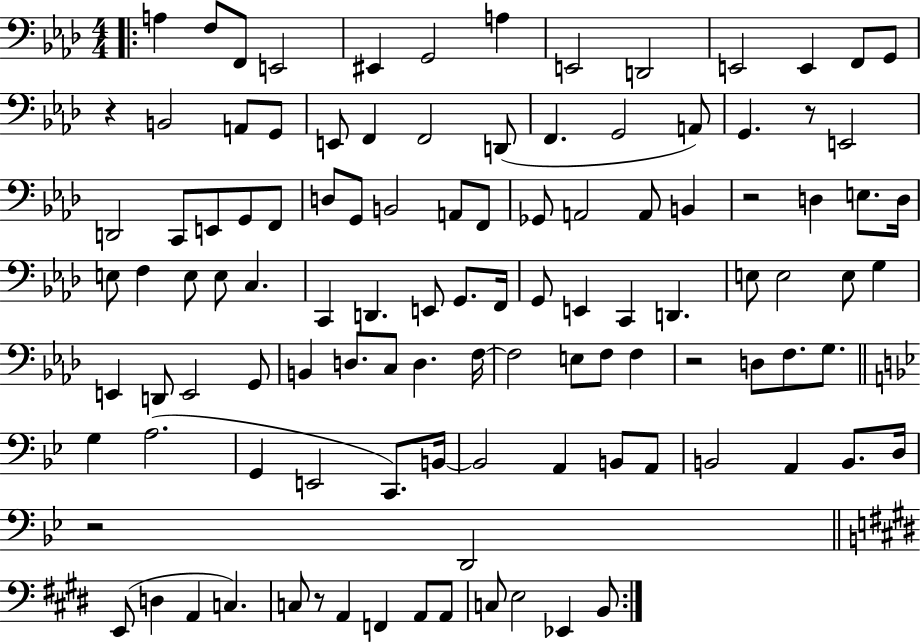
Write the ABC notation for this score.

X:1
T:
M:4/4
L:1/8
K:Ab clef=bass
|: =A,2 F, F,, =E,,4 | ^E,,2 G,,4 =A,2 | =E,,4 =D,,4 | =E,,4 =E,,2 F,, G,, |
z2 =B,,4 =A,, G,, | =E,, F,,2 F,,4 (=D,, | F,,3 G,,4 =A,,) | G,,3 z =E,,4 |
=D,,4 C,, =E,, G,, F,, | =D, G,, =B,,4 =A,, F,, | _G,, =A,,4 =A,, =B,,2 | z4 =D,2 =E,3/2 =D,/2 |
=E, F,2 =E, =E, C,3 | C,,2 =D,,3 =E,, G,,3/2 F,,/2 | G,, =E,,2 C,,2 =D,,3 | =E, =E,4 =E, G,2 |
=E,,2 =D,, =E,,4 G,, | =B,,2 =D,3/2 C, =D,3 F,/2- | F,4 =E, F, F,2 | z4 =D, F,3/2 G,3/2 ||
K:Bb clef=bass
G,2 (A,6 | G,,2 =E,,4 C,,3/2) =B,,/2- | =B,,4 A,,2 =B,, A,, | =B,,4 A,,2 =B,,3/2 D,/2 |
z4 D,,4 ||
K:E clef=bass
(E,, =D,2 A,,2 =C,3) | =C, z A,,2 =F,,2 A,, A,, | =C, E,4 _E,,2 B,, :|